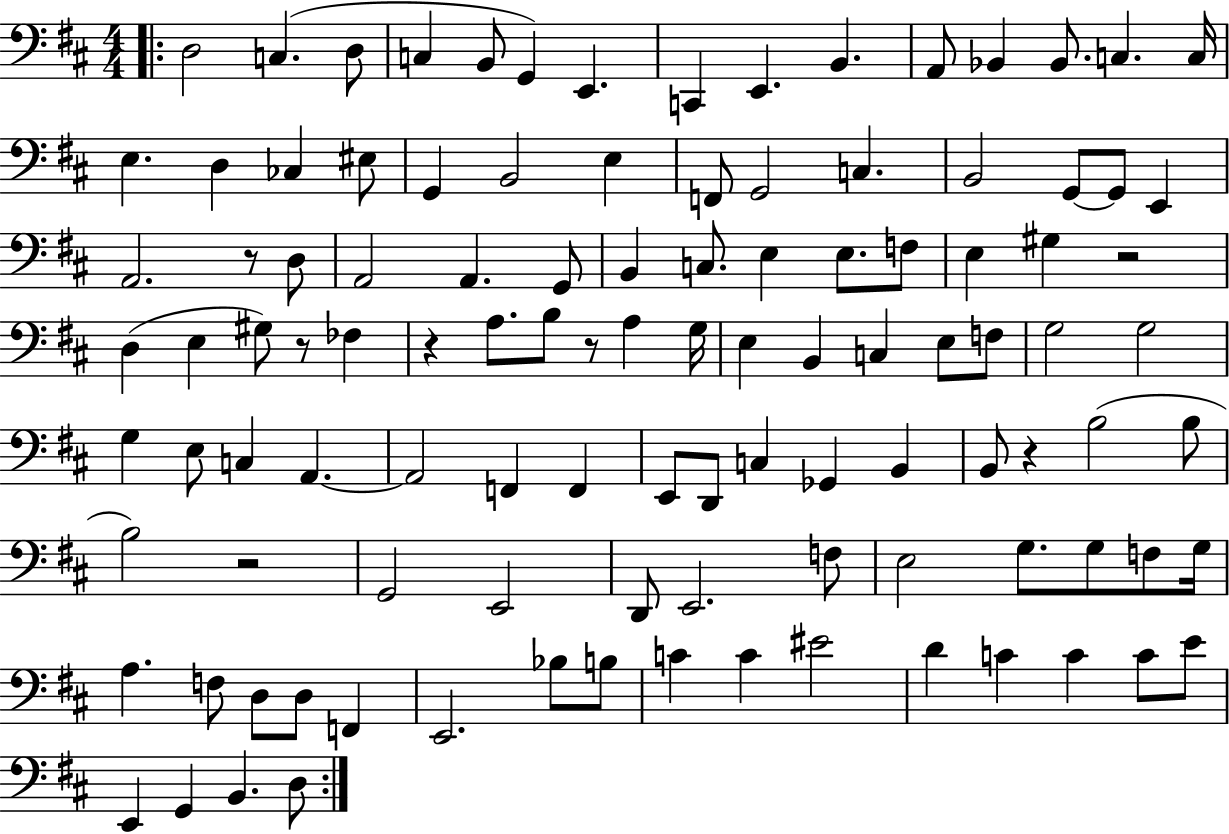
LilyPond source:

{
  \clef bass
  \numericTimeSignature
  \time 4/4
  \key d \major
  \repeat volta 2 { \bar ".|:" d2 c4.( d8 | c4 b,8 g,4) e,4. | c,4 e,4. b,4. | a,8 bes,4 bes,8. c4. c16 | \break e4. d4 ces4 eis8 | g,4 b,2 e4 | f,8 g,2 c4. | b,2 g,8~ g,8 e,4 | \break a,2. r8 d8 | a,2 a,4. g,8 | b,4 c8. e4 e8. f8 | e4 gis4 r2 | \break d4( e4 gis8) r8 fes4 | r4 a8. b8 r8 a4 g16 | e4 b,4 c4 e8 f8 | g2 g2 | \break g4 e8 c4 a,4.~ | a,2 f,4 f,4 | e,8 d,8 c4 ges,4 b,4 | b,8 r4 b2( b8 | \break b2) r2 | g,2 e,2 | d,8 e,2. f8 | e2 g8. g8 f8 g16 | \break a4. f8 d8 d8 f,4 | e,2. bes8 b8 | c'4 c'4 eis'2 | d'4 c'4 c'4 c'8 e'8 | \break e,4 g,4 b,4. d8 | }
}